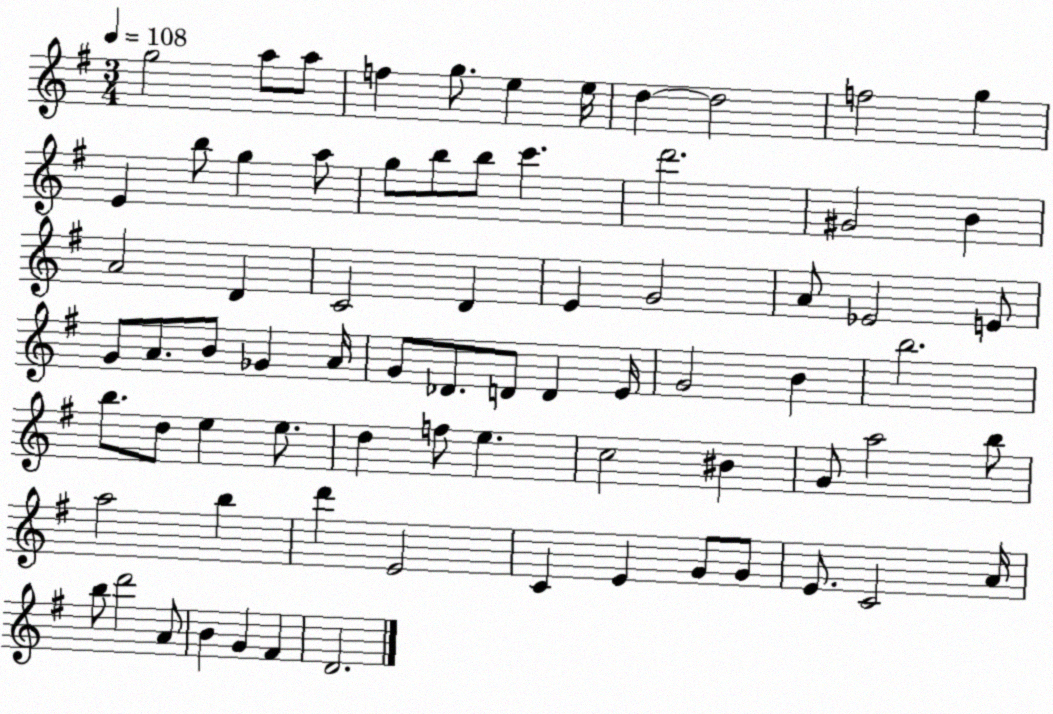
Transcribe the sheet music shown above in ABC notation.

X:1
T:
M:3/4
L:1/8
Q:1/4=108
K:G
g4 a a | =f2 g3/2 e2 e/2 | d2- d4 | =f4 g2 |
E2 b g2 a | g b b c'3 | d'6 | ^G4 B2 |
A4 D2 | C4 D2 | E2 G4 | A _E4 =E |
G A3/2 B _G2 A/2 | G _D3/2 =D =D2 E/2 | G4 B2 | b6 |
b3/2 d e2 e3/2 | d2 =f e3 | c4 ^B2 | G a4 b |
a4 b2 | d'2 E4 | C2 E2 G G | E3/2 C4 A/2 |
b d'4 A | B2 G2 F2 | D6 |]